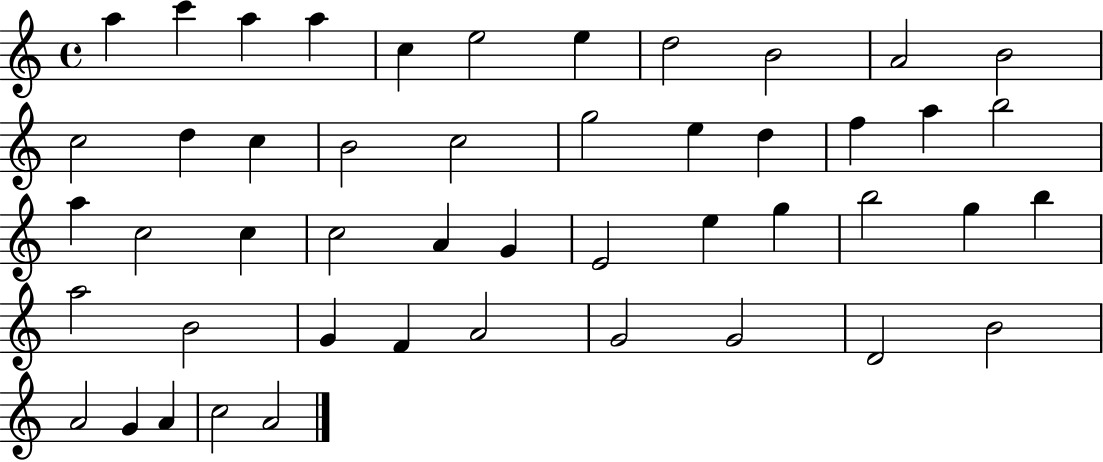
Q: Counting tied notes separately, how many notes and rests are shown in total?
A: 48